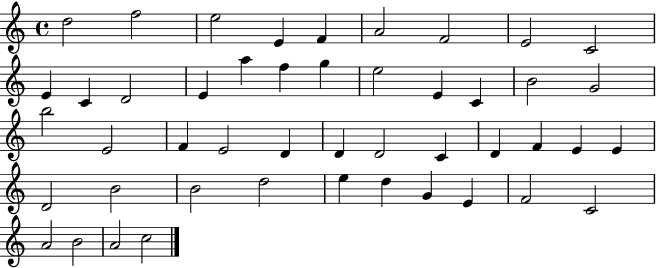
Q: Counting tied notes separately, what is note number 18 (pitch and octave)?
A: E4